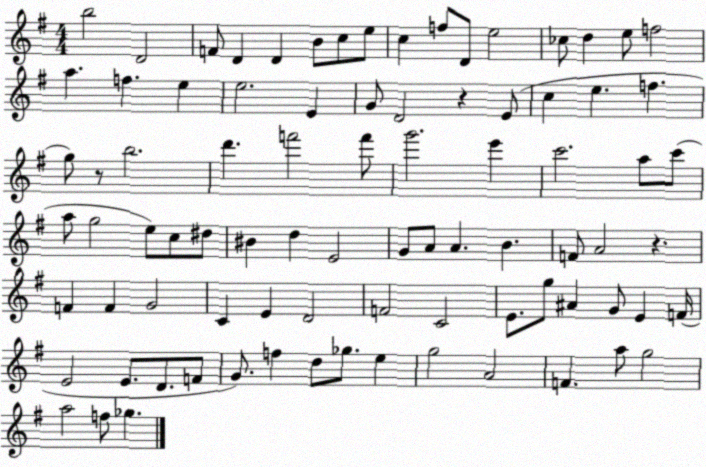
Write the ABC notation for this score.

X:1
T:
M:4/4
L:1/8
K:G
b4 D4 | =F D2 D2 B c e | c2 =f D e4 | _c d2 e =f4 |
a3 =f3 e2 | e6 E2 | G D4 z2 (E | c2 e3 =f3 |
g) z b6 | d'3 =f'4 =f' | g'6 e'2 | c'6 a (c' |
a g4 e) c ^d | ^B2 d2 E4 | G A A3 B3 | =F A4 z3 |
=F2 =F2 G4 | C2 E2 D4 | =F4 C4 | E3/2 g ^A2 G E2 (=F/2 |
E4 E3/2 D3/2 =F | G3/2) =f2 d _g3/2 e2 | g4 A4 | =F3 a g4 |
a4 =f _g3 |]